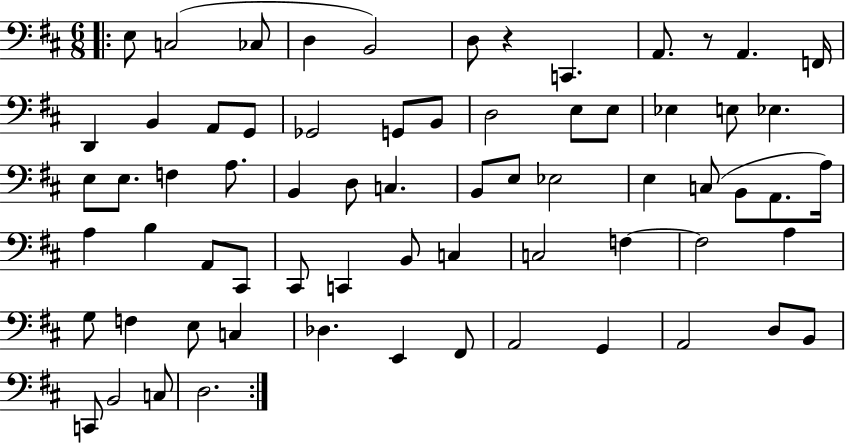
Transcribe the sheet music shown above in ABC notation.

X:1
T:
M:6/8
L:1/8
K:D clef=bass
|: E, (=C,4 _C, | D,2 B,,4) | D, z2 =C,,3 | A,,3/2 z A,,3 =F,,/2 |
D,,2 B,,2 A,, G,, | _G,,4 =G,, B,, | D,4 E, E, | _E,2 =E, _E,3 |
E, E,3/2 =F,2 A,3/2 | B,,2 D, =C,3 | B,, E, _E,4 | E,2 (=C, B,, A,,3/2 A,/2) |
A,2 B,2 A,, C,, | C,, =C,,2 B,, =C,2 | =C,4 =F,2- | =F,4 A,2 |
G, =F,2 E, =C,2 | _D,3 E,,2 F,, | A,,4 G,,2 | A,,4 D, B,, |
=C,, B,,4 =C, | D,6 :|